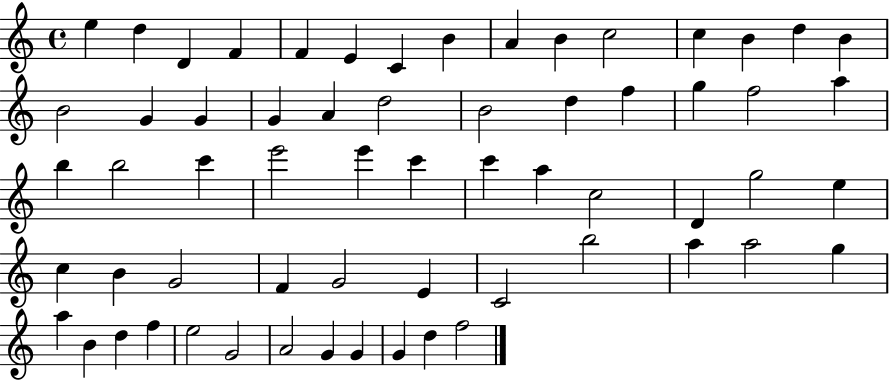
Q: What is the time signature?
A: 4/4